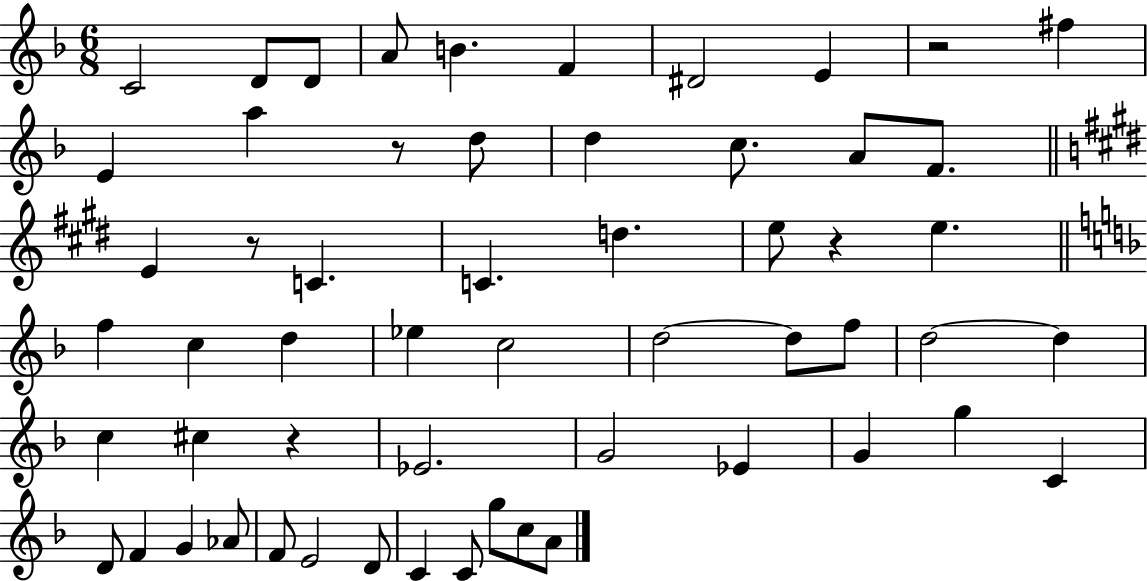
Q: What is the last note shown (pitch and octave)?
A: A4